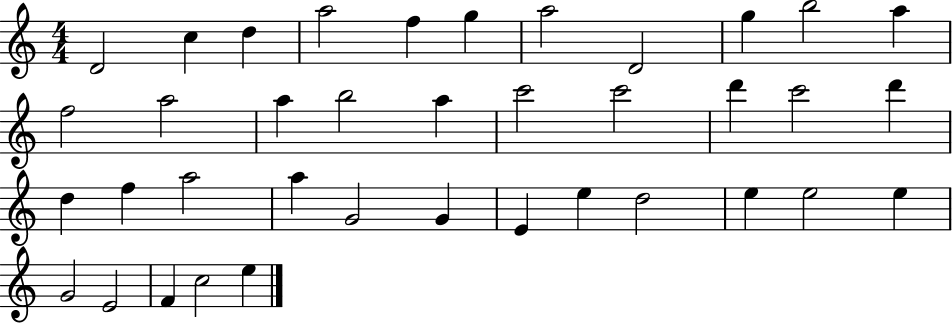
D4/h C5/q D5/q A5/h F5/q G5/q A5/h D4/h G5/q B5/h A5/q F5/h A5/h A5/q B5/h A5/q C6/h C6/h D6/q C6/h D6/q D5/q F5/q A5/h A5/q G4/h G4/q E4/q E5/q D5/h E5/q E5/h E5/q G4/h E4/h F4/q C5/h E5/q